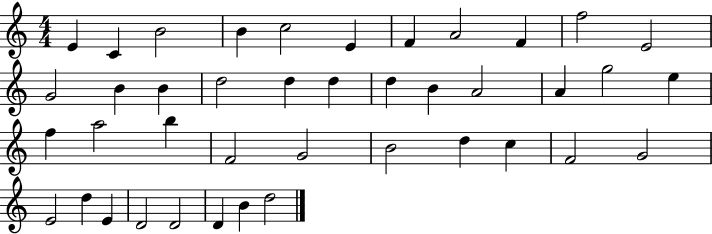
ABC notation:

X:1
T:
M:4/4
L:1/8
K:C
E2 C2 B4 | B2 c4 E2 | F2 A4 F2 | f4 E4 |
G4 B2 B2 | d4 d2 d2 | d2 B2 A4 | A2 g4 e2 |
f2 a4 b2 | F4 G4 | B4 d2 c2 | F4 G4 |
E4 d2 E2 | D4 D4 | D2 B2 d4 |]